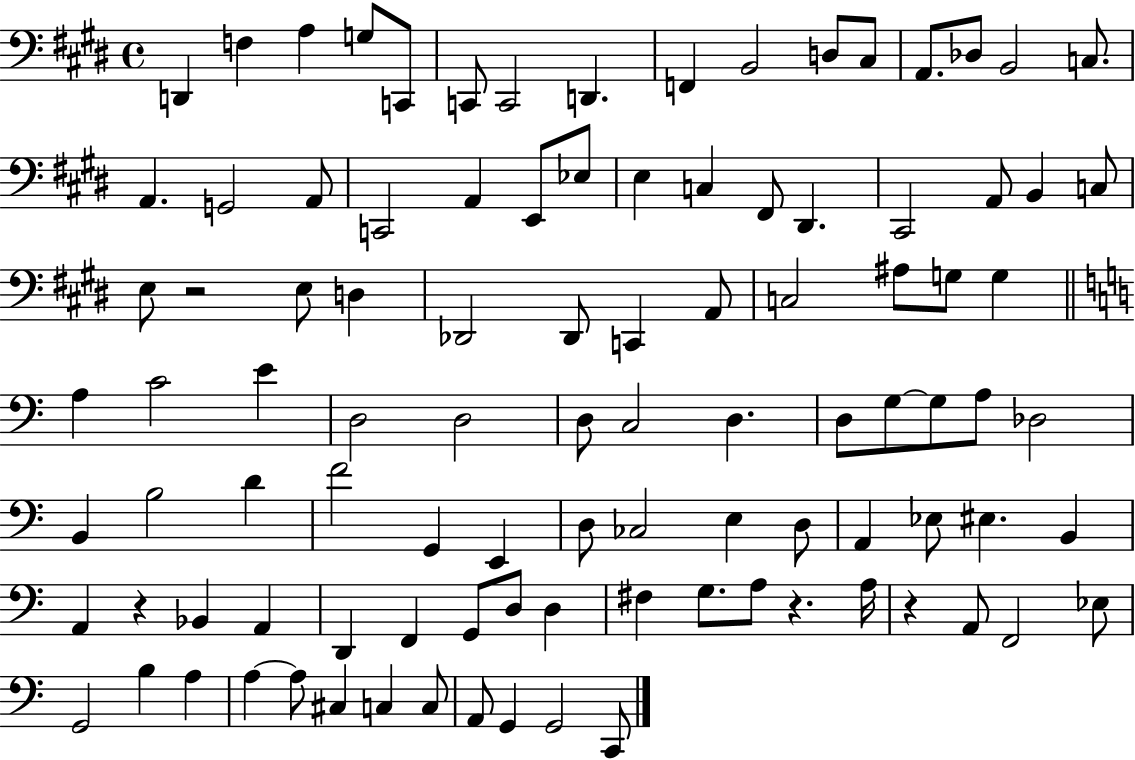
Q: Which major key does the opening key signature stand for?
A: E major